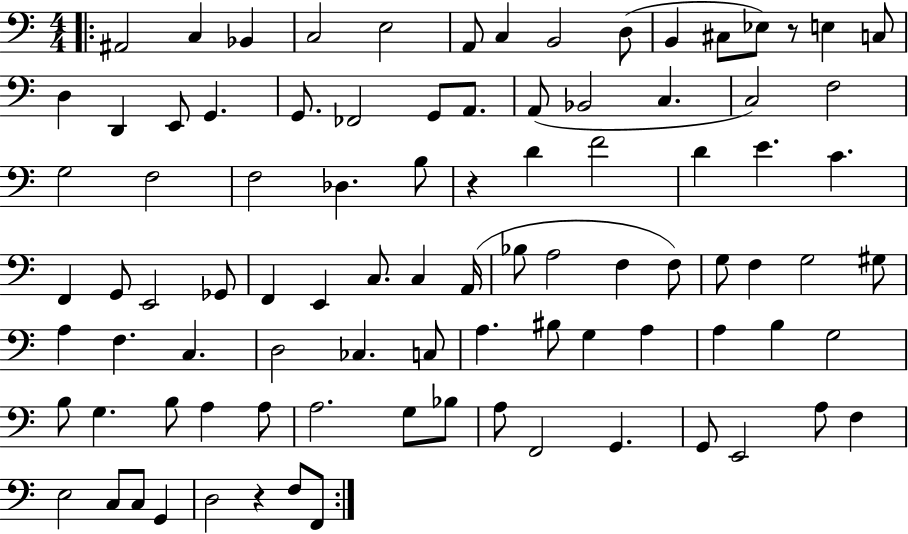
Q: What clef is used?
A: bass